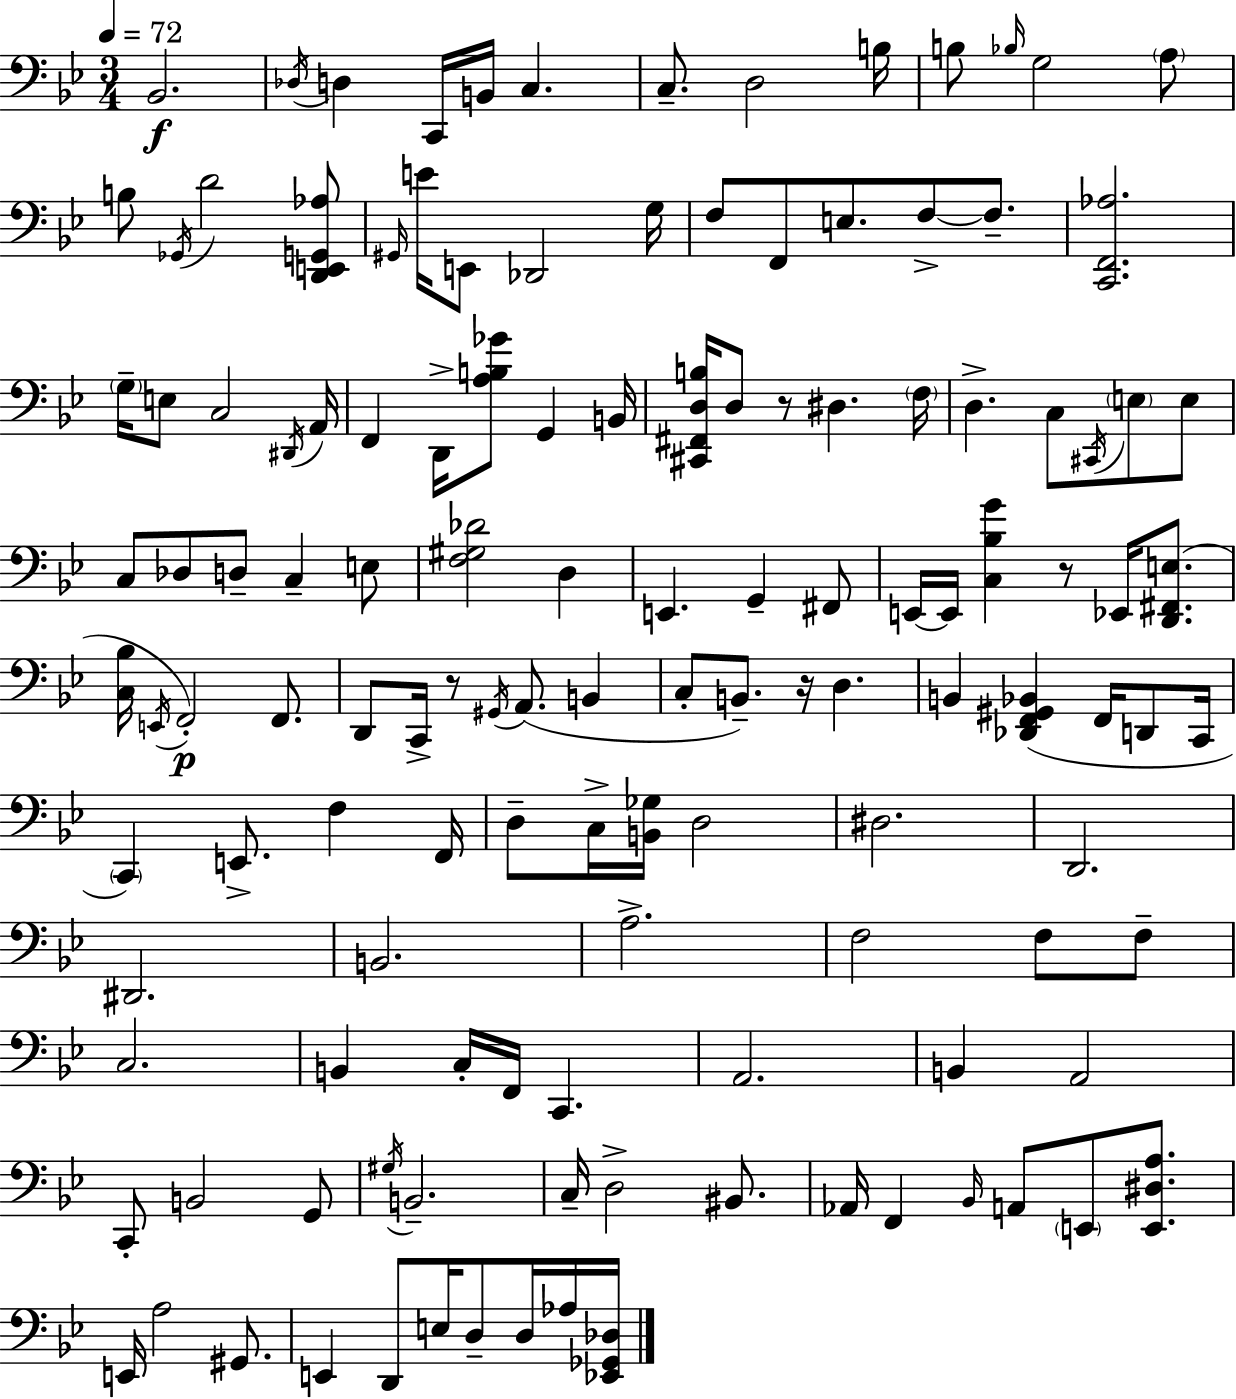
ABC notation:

X:1
T:
M:3/4
L:1/8
Q:1/4=72
K:Bb clef=bass
!f!B,,6 | {/_D,/2} =D,2 C,,/2 =B,,/2 C,3 | !tenuto!C,3/2 D,4 =B,/2 | =B, {_B,/2} G,4 A, |
=B, {/_G,,/2} D4 [D,,=E,,=G,,_A,] | {^G,,/2} =E/2 =E,, _D,,4 =G,/2 | F, F,, =E,3/2 !accent!F,- !tenuto!F,3/2 | [C,,F,,_A,]6 |
!tenuto!G,/2 =E, C,4 {/^D,,/2} A,,/2 | F,,2 !accent!D,,/2 [A,=B,_G] =G,,2 =B,,/2 | [^C,,^F,,D,=B,]/2 D, z ^D,3 =F,/2 | !accent!D,3 C, {/^C,,/2} =E, =E, |
C, _D, !tenuto!=D, !tenuto!C,2 =E, | [F,^G,_D]4 =D,2 | =E,,3 !tenuto!G,,2 ^F,, | =E,,/2- =E,,/2 [C,B,G]2 z _E,,/2 ([D,,^F,,=E,]3/2 |
[C,B,]/2 {/=E,,/2} !p!.F,,4) F,,3/2 | D,, !accent!C,,/2 z {/^G,,/2} (A,,3/2 =B,,2 | .C, !tenuto!=B,,3/2) z/2 D,3 | =B,,2 ([_D,,F,,^G,,_B,,]2 F,,/2 =D,, C,,/2 |
C,,2) !accent!=E,,3/2 F,2 F,,/2 | !tenuto!D, !accent!C,/2 [=B,,_G,]/2 D,4 | ^D,6 | D,,6 |
^D,,6 | =B,,6 | !accent!A,6 | F,4 F, !tenuto!F, |
C,6 | =B,,2 .C,/2 F,,/2 C,,3 | A,,6 | =B,,2 A,,4 |
.C,, =B,,4 G,, | {/^G,/2} !tenuto!=B,,6 | !tenuto!C,/2 !accent!D,4 ^B,,3/2 | _A,,/2 F,,2 {B,,/2} =A,, =E,, [=E,,^D,=A,]3/2 |
=E,,/2 A,4 ^G,,3/2 | =E,,2 D,, =E,/2 !tenuto!D, D,/2 _A,/2 [_E,,_G,,_D,]/2 |]